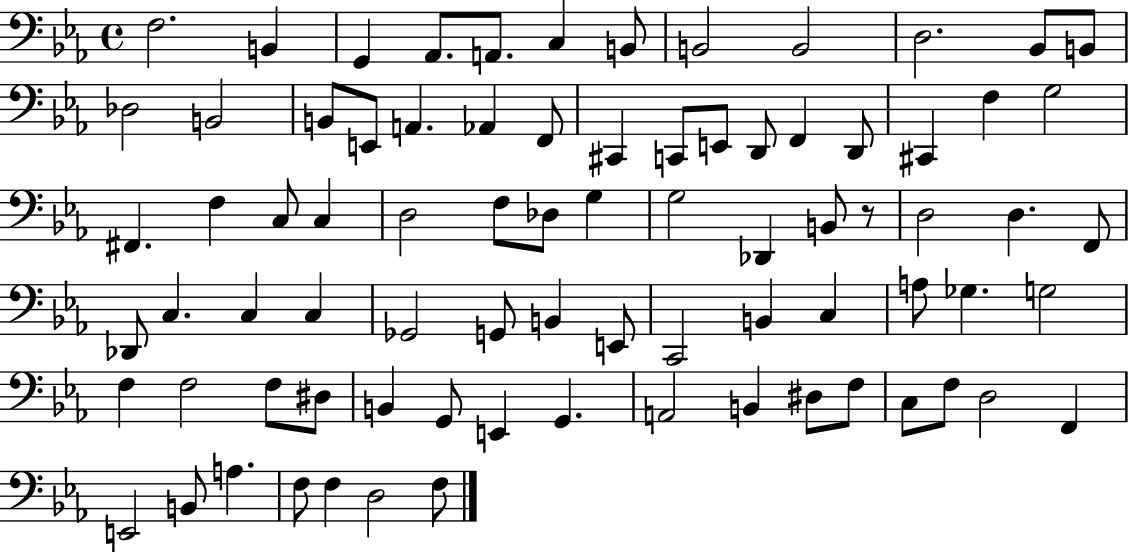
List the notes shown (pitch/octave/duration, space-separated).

F3/h. B2/q G2/q Ab2/e. A2/e. C3/q B2/e B2/h B2/h D3/h. Bb2/e B2/e Db3/h B2/h B2/e E2/e A2/q. Ab2/q F2/e C#2/q C2/e E2/e D2/e F2/q D2/e C#2/q F3/q G3/h F#2/q. F3/q C3/e C3/q D3/h F3/e Db3/e G3/q G3/h Db2/q B2/e R/e D3/h D3/q. F2/e Db2/e C3/q. C3/q C3/q Gb2/h G2/e B2/q E2/e C2/h B2/q C3/q A3/e Gb3/q. G3/h F3/q F3/h F3/e D#3/e B2/q G2/e E2/q G2/q. A2/h B2/q D#3/e F3/e C3/e F3/e D3/h F2/q E2/h B2/e A3/q. F3/e F3/q D3/h F3/e